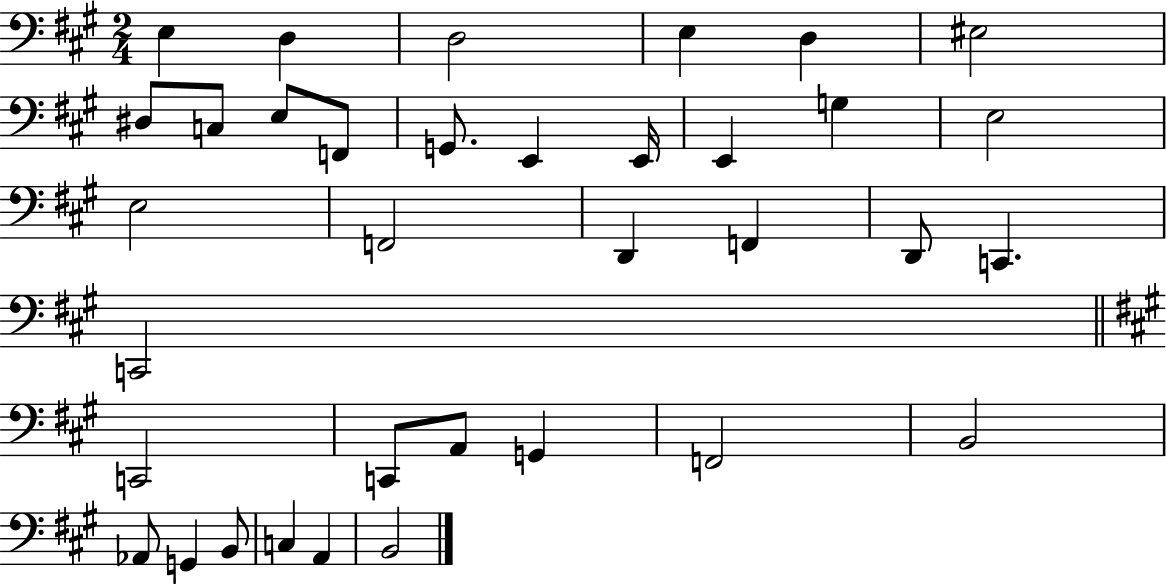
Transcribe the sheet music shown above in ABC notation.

X:1
T:
M:2/4
L:1/8
K:A clef=bass
E,2 D,2 | D,4 | E,2 D,2 | ^E,4 |
^D, =C, E, =F,, | =G,,3/2 E,,2 E,,/2 | E,,2 =G,2 | E,4 |
E,4 | =F,,4 | D,,2 =F,,2 | D,, =C,,3 |
=C,,4 ||
K:A clef=bass
=C,,4 | =C,, A,, =G,,2 | =F,,4 | B,,4 |
_A,, =G,,2 B,, | =C,2 A,,2 | B,,4 |]